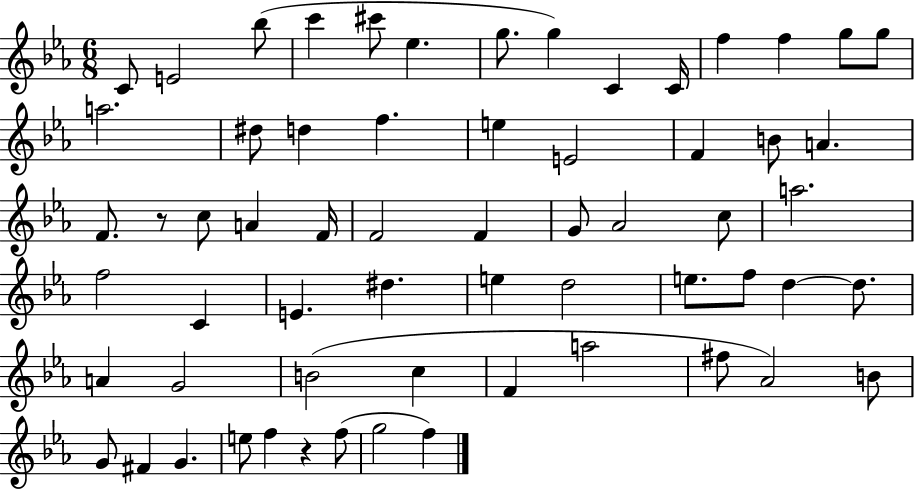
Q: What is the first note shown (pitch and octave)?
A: C4